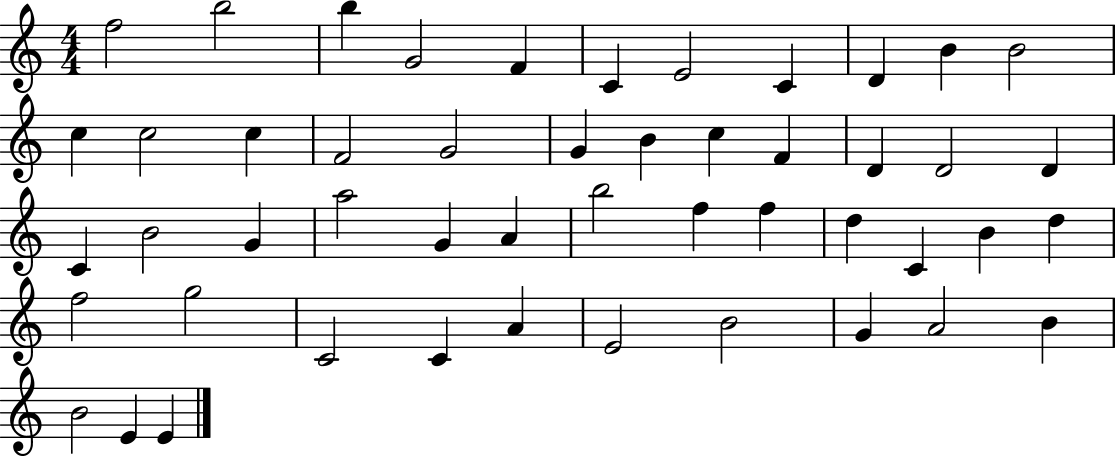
{
  \clef treble
  \numericTimeSignature
  \time 4/4
  \key c \major
  f''2 b''2 | b''4 g'2 f'4 | c'4 e'2 c'4 | d'4 b'4 b'2 | \break c''4 c''2 c''4 | f'2 g'2 | g'4 b'4 c''4 f'4 | d'4 d'2 d'4 | \break c'4 b'2 g'4 | a''2 g'4 a'4 | b''2 f''4 f''4 | d''4 c'4 b'4 d''4 | \break f''2 g''2 | c'2 c'4 a'4 | e'2 b'2 | g'4 a'2 b'4 | \break b'2 e'4 e'4 | \bar "|."
}